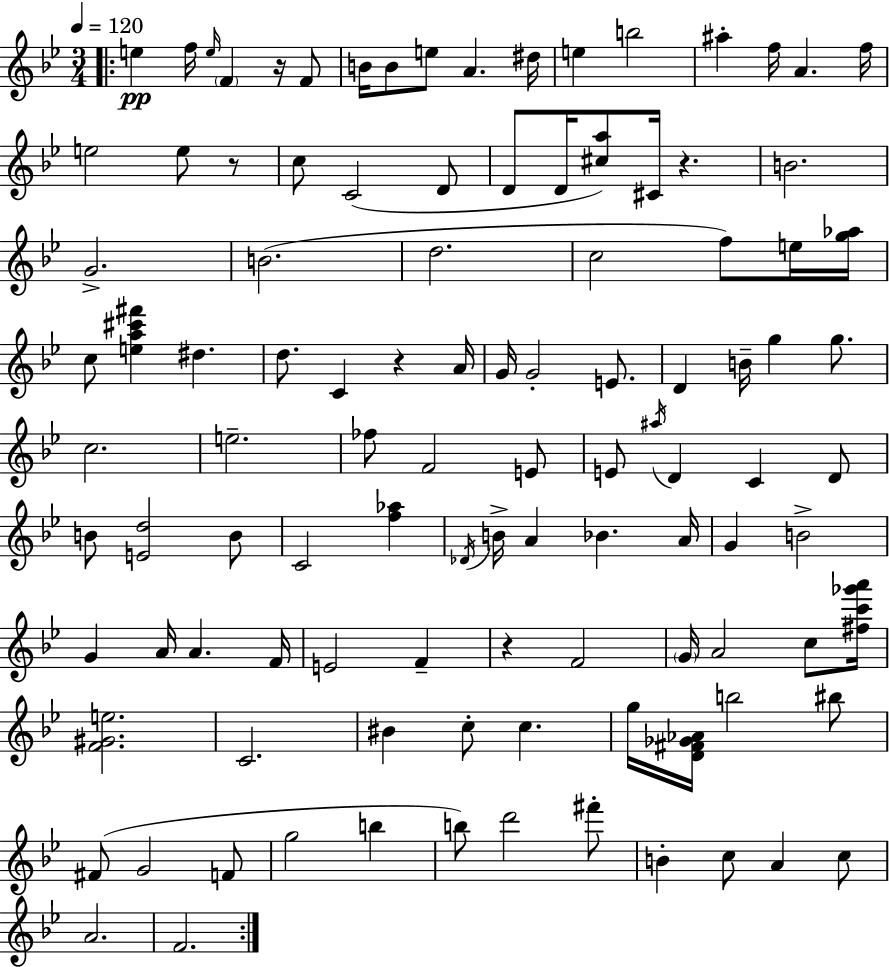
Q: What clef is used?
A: treble